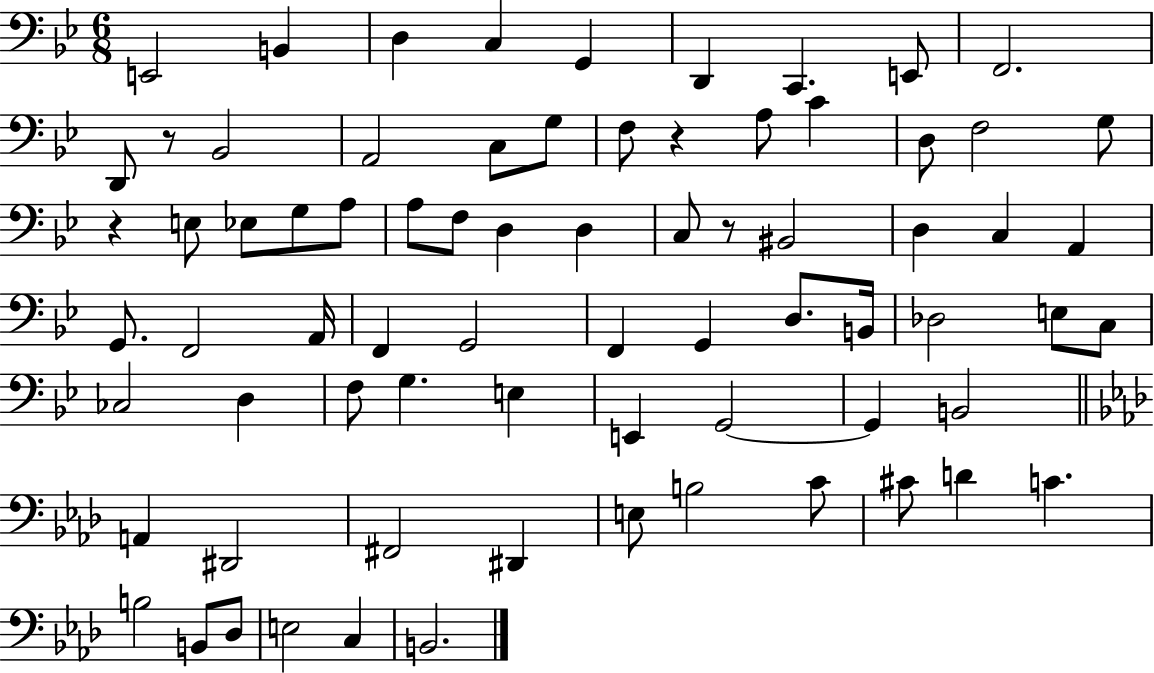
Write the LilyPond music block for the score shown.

{
  \clef bass
  \numericTimeSignature
  \time 6/8
  \key bes \major
  e,2 b,4 | d4 c4 g,4 | d,4 c,4. e,8 | f,2. | \break d,8 r8 bes,2 | a,2 c8 g8 | f8 r4 a8 c'4 | d8 f2 g8 | \break r4 e8 ees8 g8 a8 | a8 f8 d4 d4 | c8 r8 bis,2 | d4 c4 a,4 | \break g,8. f,2 a,16 | f,4 g,2 | f,4 g,4 d8. b,16 | des2 e8 c8 | \break ces2 d4 | f8 g4. e4 | e,4 g,2~ | g,4 b,2 | \break \bar "||" \break \key f \minor a,4 dis,2 | fis,2 dis,4 | e8 b2 c'8 | cis'8 d'4 c'4. | \break b2 b,8 des8 | e2 c4 | b,2. | \bar "|."
}